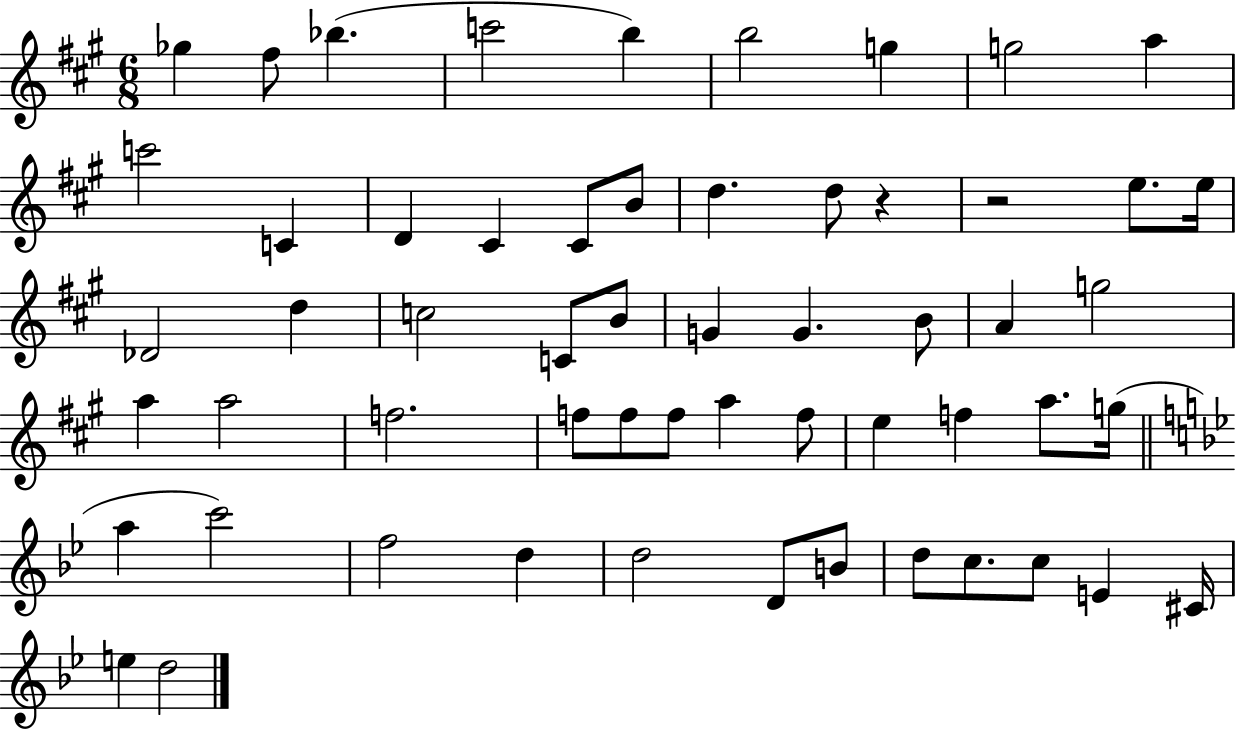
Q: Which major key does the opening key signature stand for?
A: A major